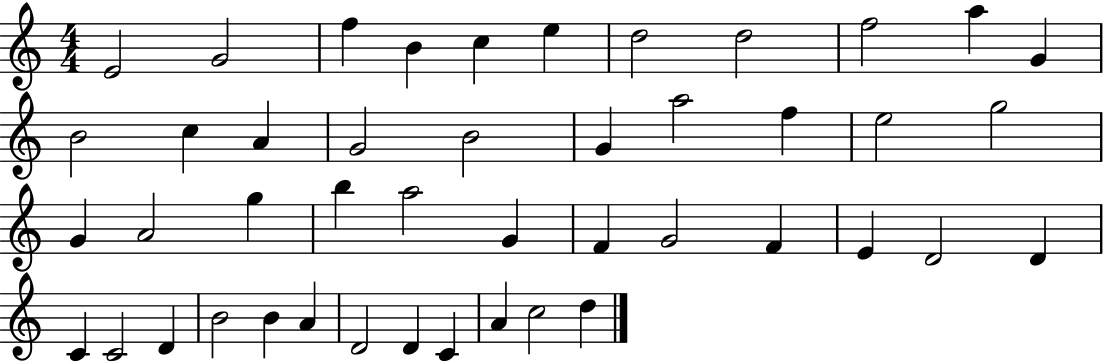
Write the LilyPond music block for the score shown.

{
  \clef treble
  \numericTimeSignature
  \time 4/4
  \key c \major
  e'2 g'2 | f''4 b'4 c''4 e''4 | d''2 d''2 | f''2 a''4 g'4 | \break b'2 c''4 a'4 | g'2 b'2 | g'4 a''2 f''4 | e''2 g''2 | \break g'4 a'2 g''4 | b''4 a''2 g'4 | f'4 g'2 f'4 | e'4 d'2 d'4 | \break c'4 c'2 d'4 | b'2 b'4 a'4 | d'2 d'4 c'4 | a'4 c''2 d''4 | \break \bar "|."
}